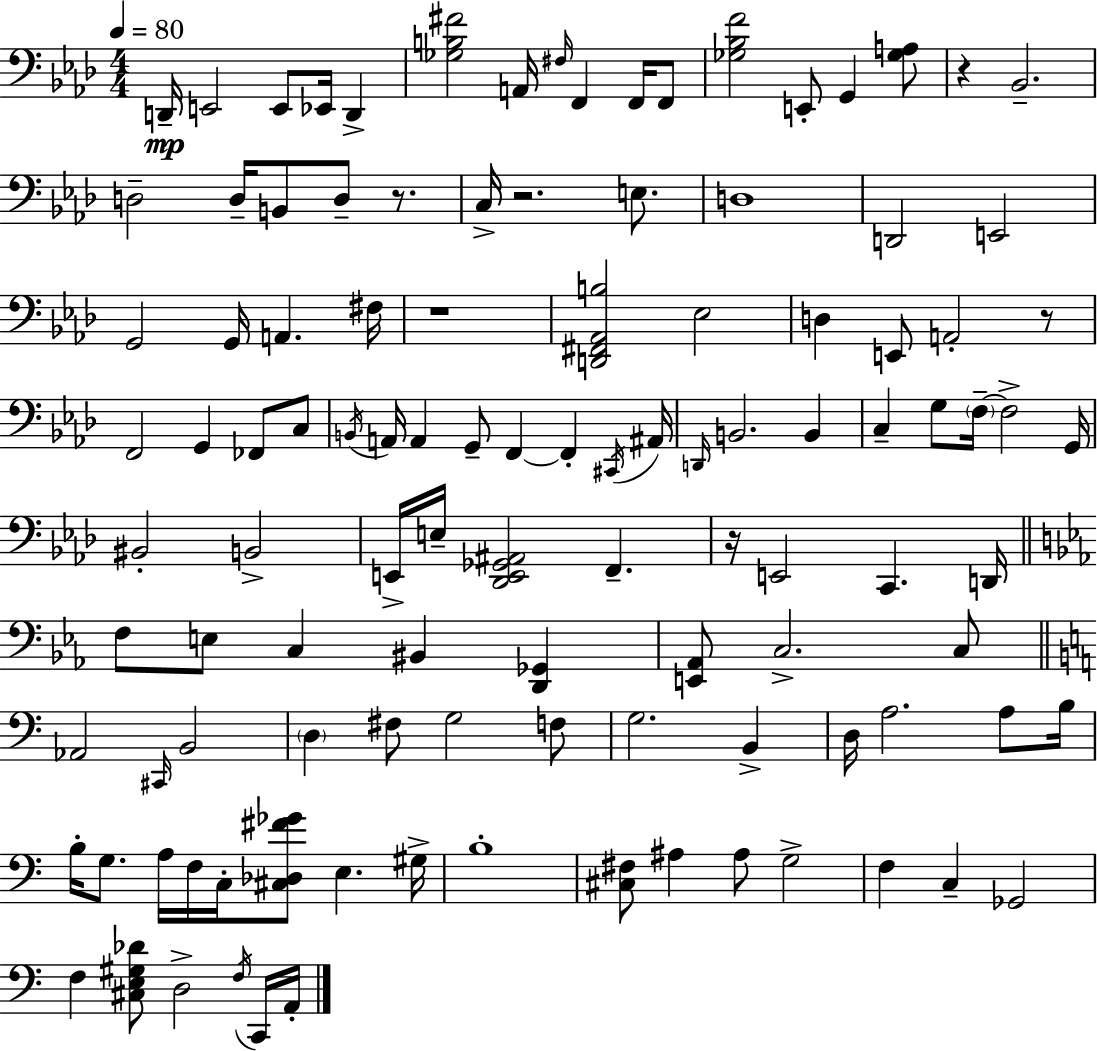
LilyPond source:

{
  \clef bass
  \numericTimeSignature
  \time 4/4
  \key aes \major
  \tempo 4 = 80
  d,16--\mp e,2 e,8 ees,16 d,4-> | <ges b fis'>2 a,16 \grace { fis16 } f,4 f,16 f,8 | <ges bes f'>2 e,8-. g,4 <ges a>8 | r4 bes,2.-- | \break d2-- d16-- b,8 d8-- r8. | c16-> r2. e8. | d1 | d,2 e,2 | \break g,2 g,16 a,4. fis16 | r1 | <d, fis, aes, b>2 ees2 | d4 e,8 a,2-. r8 | \break f,2 g,4 fes,8 c8 | \acciaccatura { b,16 } a,16 a,4 g,8-- f,4~ f,4-. \acciaccatura { cis,16 } ais,16 | \grace { d,16 } b,2. b,4 | c4-- g8 \parenthesize f16--~ f2-> g,16 | \break bis,2-. b,2-> | e,16-> e16-- <des, e, ges, ais,>2 f,4.-- | r16 e,2 c,4. d,16 | \bar "||" \break \key ees \major f8 e8 c4 bis,4 <d, ges,>4 | <e, aes,>8 c2.-> c8 | \bar "||" \break \key c \major aes,2 \grace { cis,16 } b,2 | \parenthesize d4 fis8 g2 f8 | g2. b,4-> | d16 a2. a8 b16 | \break b16-. g8. a16 f16 c16-. <cis des fis' ges'>8 e4. gis16-> | b1-. | <cis fis>8 ais4 ais8 g2-> | f4 c4-- ges,2 | \break f4 <cis e gis des'>8 d2-> \acciaccatura { f16 } c,16 a,16-. | \bar "|."
}